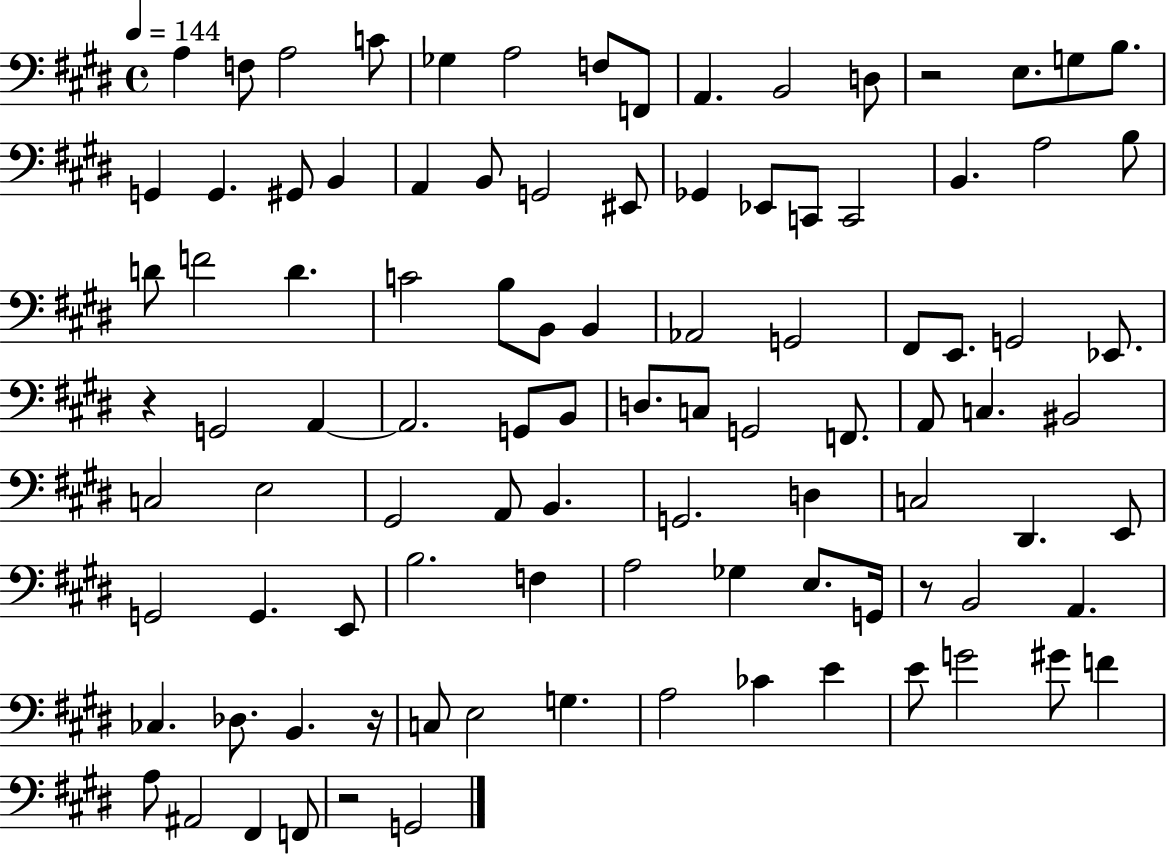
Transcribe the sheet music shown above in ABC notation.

X:1
T:
M:C
L:1/8
Q:1/4=144
K:E clef=bass
A,2 =F, A,4 =C | _G,2 A,4 =F, =F,, | A,,3 B,,4 =D, | z4 E,3/2 =G, B,3/2 |
=G,,2 =G,,3 ^G,, B,,2 | A,,2 B,, =G,,4 ^E,, | _G,,2 _E,, =C,, =C,,4 | B,,3 A,4 B, |
=D =F4 =D3 | =C4 B, B,, B,,2 | _A,,4 =G,,4 | F,, E,,3/2 =G,,4 _E,,3/2 |
z2 =G,,4 A,,2- | A,,6 =G,, B,, | =D,3/2 =C, =G,,4 =F,,3/2 | A,, =C,3 ^B,,4 |
=C,4 E,4 | G,,4 A,, B,,3 | =G,,6 =D,2 | =C,4 D,,3 E,, |
=G,,4 =G,,3 E,, | B,6 =F,2 | A,4 _G,2 E,3/2 =G,,/2 | z B,,4 A,,3 |
_C,3 _D,3/2 B,,3 z/2 | =C, E,4 =G,3 | A,4 _C2 E2 | E =G4 ^G =F2 |
A, ^A,,4 F,,2 =F,, | z4 =G,,4 |]